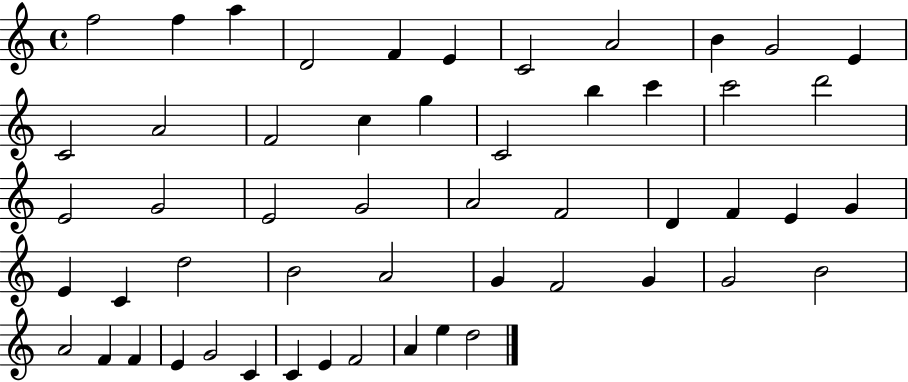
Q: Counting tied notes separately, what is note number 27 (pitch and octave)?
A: F4